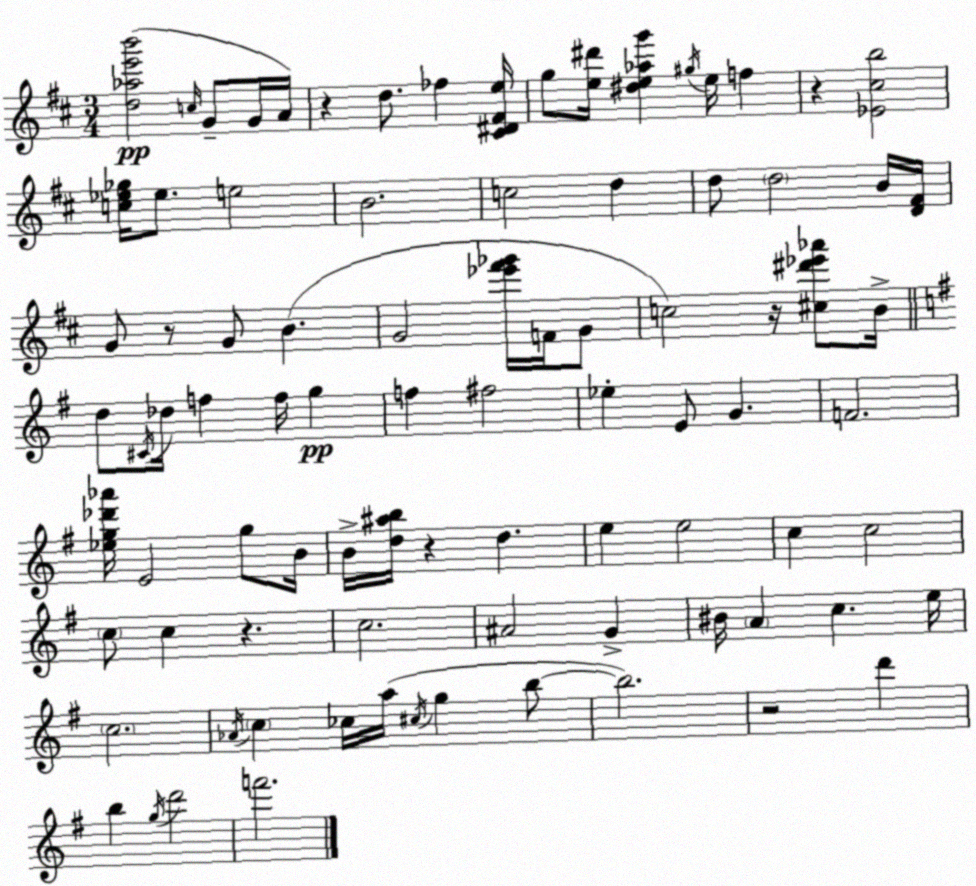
X:1
T:
M:3/4
L:1/8
K:D
(!pp![d_ae'b']4 {=c/2} !tenuto!G G/2 =A/2) | z2 d3/2 _f2 [C^D^Fe]/2 | g [e^d']/2 [^de_ag']2 {/^g/2} e/2 =f2 | z2 [_Ecb]4 |
[=c_e_g]/2 _e3/2 =e4 | B6 | =c4 d2 | d d4 B/2 [DF]/2 |
G z G (B3 | G4 [_e'f'_g']/2 =F/2 =G | =c4) z/2 [^c^d'_e'_a'] !accent!B/2 ||
K:G
d {/^C/2} _d/2 =f2 =f/2 !pp!g2 | =f2 ^f4 | ._e2 =E G3 | =F6 |
[_eg_d'_a']/2 =E4 g B/2 | !accent!B/2 [d^ab]/2 z2 d3 | e2 e4 | c2 c4 |
c c2 z3 | c6 | ^A4 !accent!G2 | ^B/2 A2 c3 e/2 |
c6 | {/_A/2} c2 _c/2 (=a/2 {/^c/2} g2 b- | b6) | z4 d'2 |
b2 {/g/2} d'4 | =f'6 |]